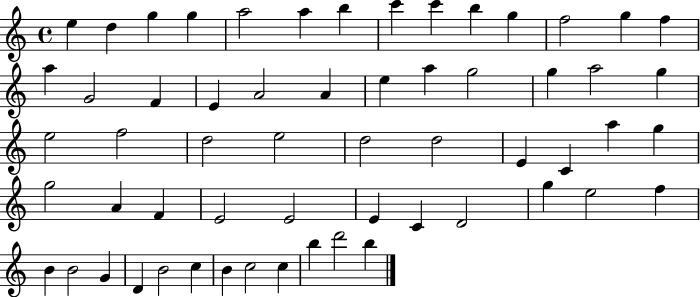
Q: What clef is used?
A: treble